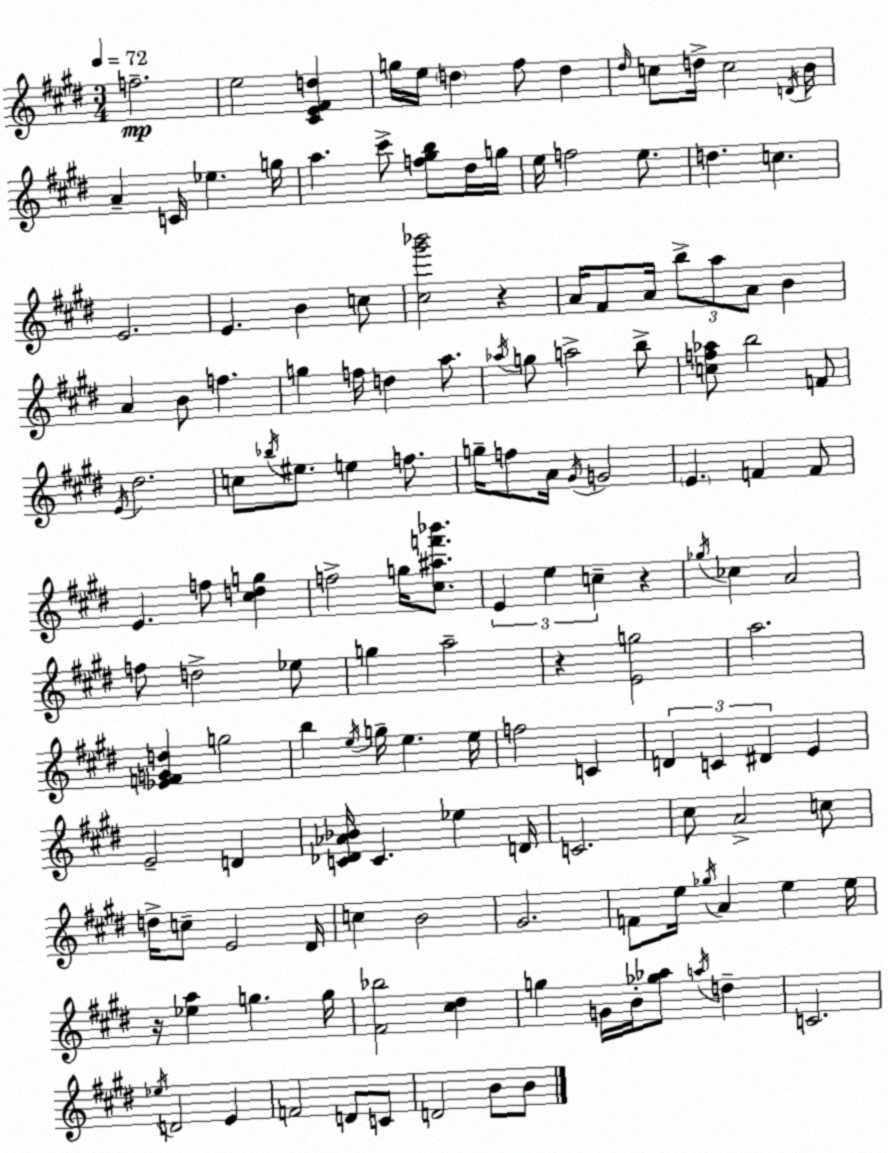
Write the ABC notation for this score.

X:1
T:
M:3/4
L:1/8
Q:1/4=72
K:E
!mp!!tenuto!=f6 | e4 [CEF=d]2 | =g/2 e/2 =d2 f =d2 | {d/2} =c !accent!=d/2 =c4 {/=D/2} B/2 |
!tenuto!A2 =C/2 _e3 =g/2 | a3 !accent!c' [=fgb] d/2 =g/2 | e/2 =f4 e3/2 | =d3 =c3 |
E6 | E3 B2 =c | [cg'_b']4 z2 | A/2 F A/2 (3!accent!b a A B2 |
A2 B =f3 | =g2 =f/2 =d2 a3/2 | {/_a/2} =g !accent!=a4 !accent!b | [=c=f_a] b4 =F |
{/E/2} d6 | =c {/_b/2} ^e3/2 =e2 =f3/2 | !tenuto!=g/2 =f A/2 {/^G/2} =G4 | E3 =F2 =F |
E3 =f [c=d=g]2 | !accent!=f4 =g/2 [c^a=f'_b']3/2 | (3E2 e2 !tenuto!=c2 z2 | {/_g/2} _c2 A4 |
=f !accent!=d4 _e | =g2 !tenuto!a4 | z2 [E=g]4 | a6 |
[_E=F=G=d]2 =g4 | b2 {/e/2} !tenuto!=g/2 e3 e/2 | =f4 =C2 | (3=D2 =C2 ^D2 E2 |
!tenuto!E4 =D2 | [=C_D_A_B]/2 =C3 _e2 =D/2 | =C6 | c !accent!A4 =c |
!accent!=d/2 !tenuto!=c E4 ^D/2 | =c2 B4 | G6 | =F e/2 {/_g/2} A2 e2 e/2 |
z/2 [_ea]2 =g3 =g/2 | [F_b]4 [cd]2 | =g2 =G/2 .B/2 [_g_a] {/=a/2} !tenuto!=d2 | =C6 |
{/_e/2} =D4 =E2 | =F4 =D =C | =D4 B B |]